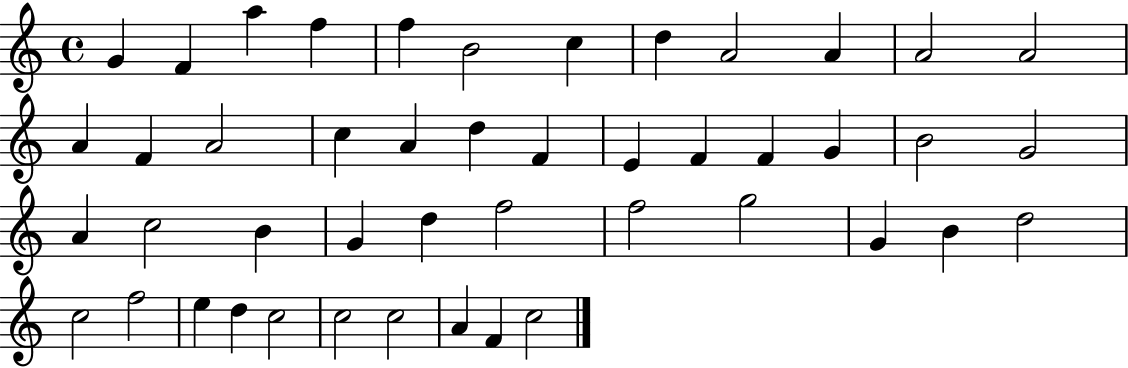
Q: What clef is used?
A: treble